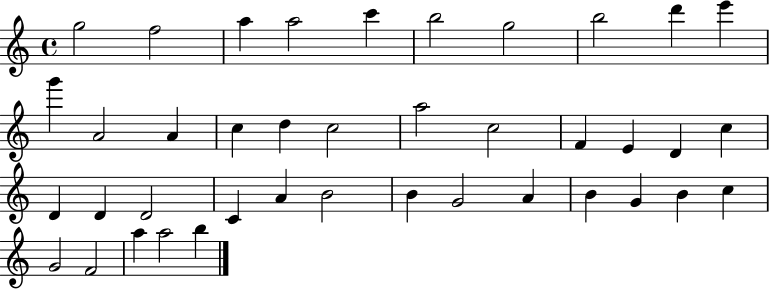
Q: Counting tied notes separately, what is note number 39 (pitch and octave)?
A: A5